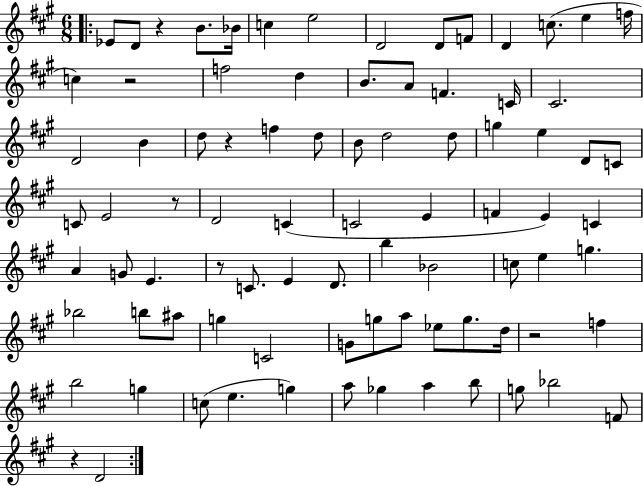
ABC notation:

X:1
T:
M:6/8
L:1/8
K:A
|: _E D z2 B3/2 _B/2 | =c2 e4 | D4 D =F | D2 (=c3/2 e2 =f/2 |
=c2) z4 | =f4 d2 | B3/2 A =F3 =C/2 | C6 |
D4 B2 | d z2 =f2 d | B d4 d | =g2 e2 D =C |
=C E4 z | D4 (=C2 | =C4 E2 | =F2 E2) =C2 |
A2 =G E3 | z =C3/2 E2 D3/2 | b2 _B4 | =c e2 =g3 |
_b4 =b ^a | =g2 =C4 | =G =g a _e =g3/2 d/2 | z4 =f2 |
b4 =g2 | (=c e3 =g2) | a _g2 a2 b | =g _b4 =F |
z2 D4 :|